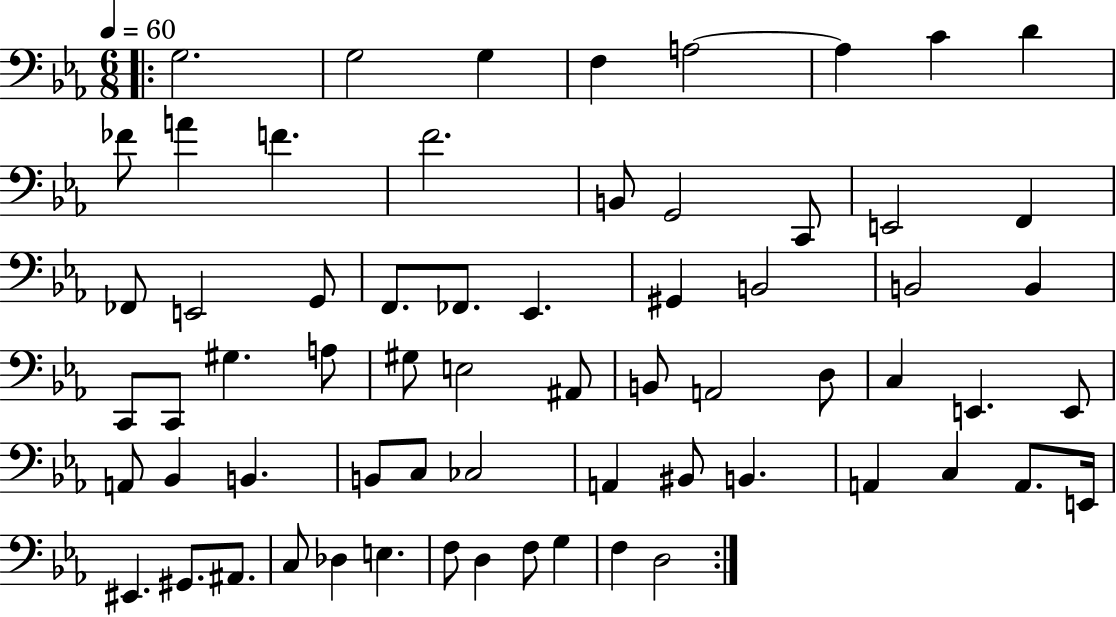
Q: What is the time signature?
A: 6/8